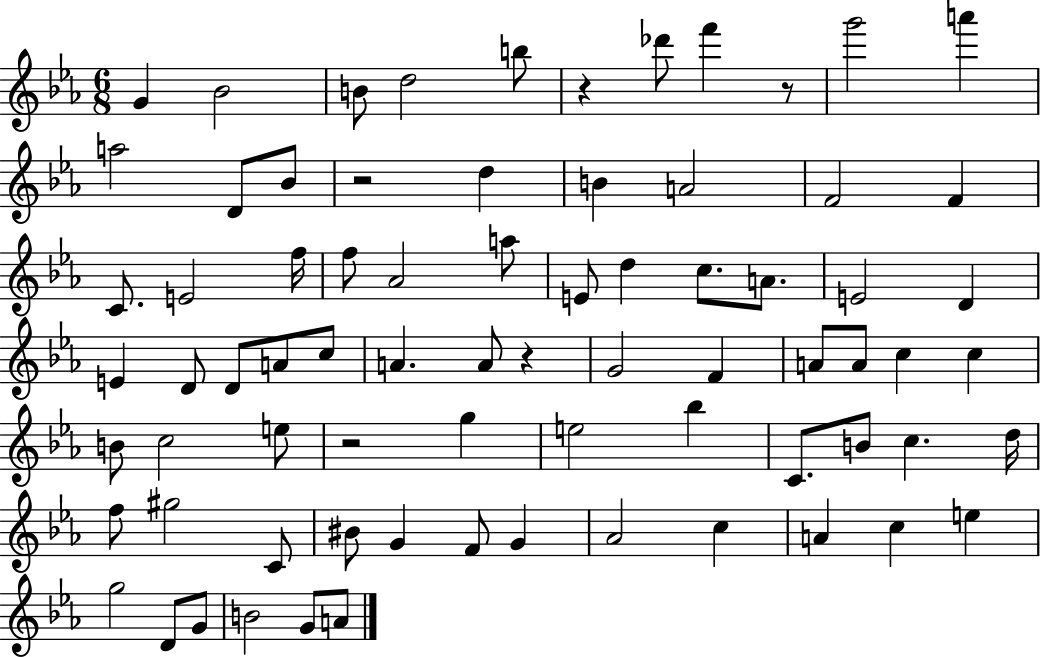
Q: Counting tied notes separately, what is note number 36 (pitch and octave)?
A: A4